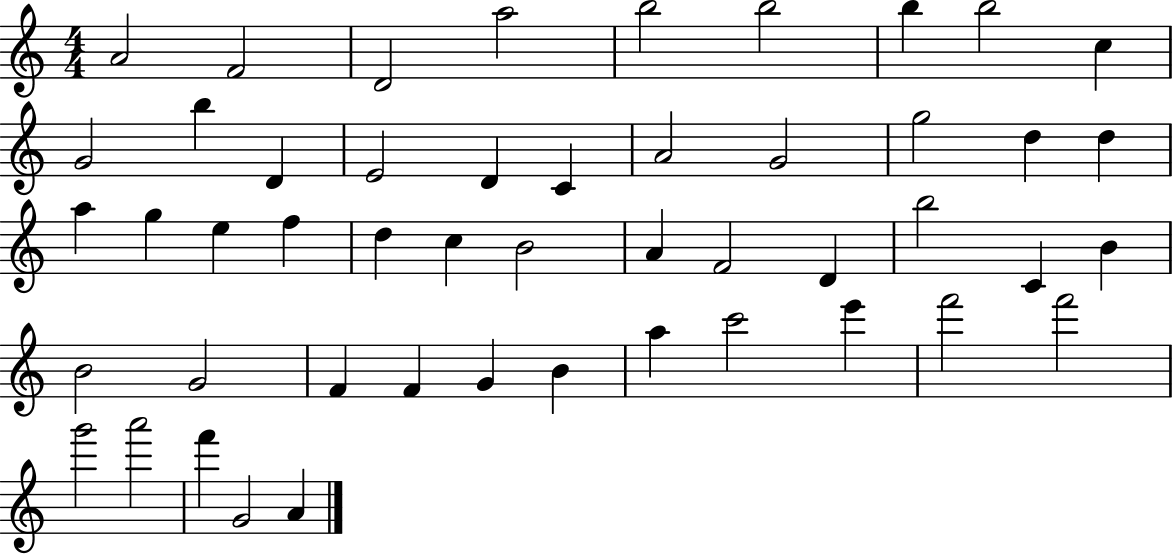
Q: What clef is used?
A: treble